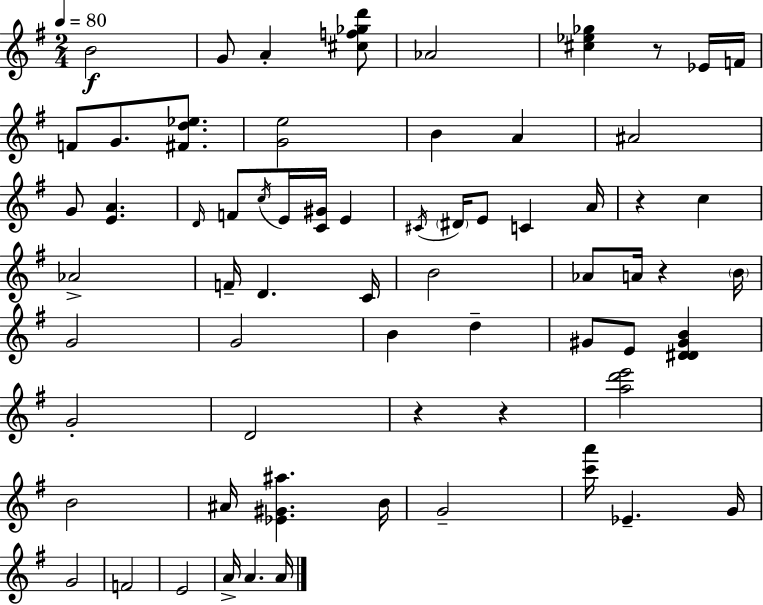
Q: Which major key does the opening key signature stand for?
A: G major